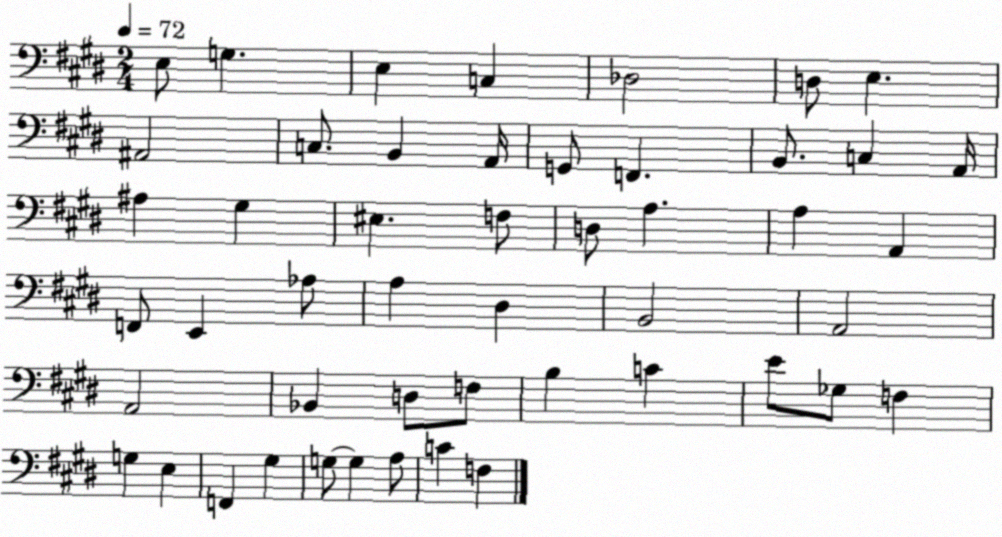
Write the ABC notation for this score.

X:1
T:
M:2/4
L:1/8
Q:1/4=72
K:E clef=bass
E, =G,3 | E,2 =C,2 | _D,4 | =D, E,3 |
^A,,4 | =C,3/2 B,,2 A,,/2 | =G,, =F,,3 | B,,3/2 =C,2 A,,/2 |
^A,2 G,2 | ^E,3 =F, | =D, A,3 | A,2 A,,2 |
=F,, E,,2 _A, | A,2 D,2 | B,,4 | A,,4 |
A,,4 | _B,,2 =D, =F, | B,2 =C2 | E _G, =F,2 |
=G,2 E,2 | =F,,2 G,2 | =G,- =G,2 A, | =C2 =F,2 |]